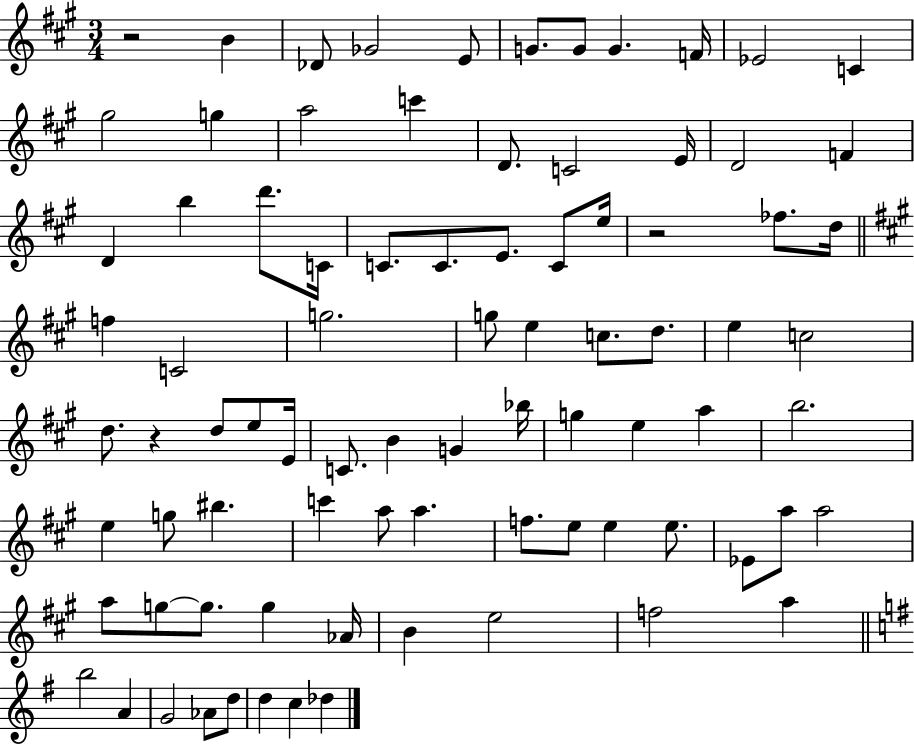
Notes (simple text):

R/h B4/q Db4/e Gb4/h E4/e G4/e. G4/e G4/q. F4/s Eb4/h C4/q G#5/h G5/q A5/h C6/q D4/e. C4/h E4/s D4/h F4/q D4/q B5/q D6/e. C4/s C4/e. C4/e. E4/e. C4/e E5/s R/h Fb5/e. D5/s F5/q C4/h G5/h. G5/e E5/q C5/e. D5/e. E5/q C5/h D5/e. R/q D5/e E5/e E4/s C4/e. B4/q G4/q Bb5/s G5/q E5/q A5/q B5/h. E5/q G5/e B#5/q. C6/q A5/e A5/q. F5/e. E5/e E5/q E5/e. Eb4/e A5/e A5/h A5/e G5/e G5/e. G5/q Ab4/s B4/q E5/h F5/h A5/q B5/h A4/q G4/h Ab4/e D5/e D5/q C5/q Db5/q